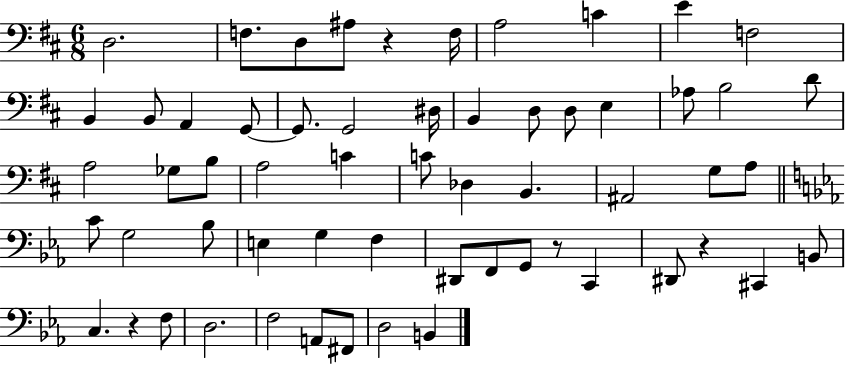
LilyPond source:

{
  \clef bass
  \numericTimeSignature
  \time 6/8
  \key d \major
  d2. | f8. d8 ais8 r4 f16 | a2 c'4 | e'4 f2 | \break b,4 b,8 a,4 g,8~ | g,8. g,2 dis16 | b,4 d8 d8 e4 | aes8 b2 d'8 | \break a2 ges8 b8 | a2 c'4 | c'8 des4 b,4. | ais,2 g8 a8 | \break \bar "||" \break \key c \minor c'8 g2 bes8 | e4 g4 f4 | dis,8 f,8 g,8 r8 c,4 | dis,8 r4 cis,4 b,8 | \break c4. r4 f8 | d2. | f2 a,8 fis,8 | d2 b,4 | \break \bar "|."
}